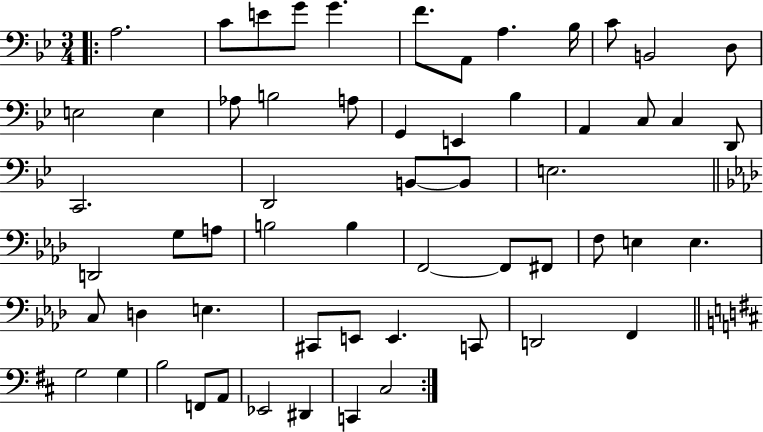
A3/h. C4/e E4/e G4/e G4/q. F4/e. A2/e A3/q. Bb3/s C4/e B2/h D3/e E3/h E3/q Ab3/e B3/h A3/e G2/q E2/q Bb3/q A2/q C3/e C3/q D2/e C2/h. D2/h B2/e B2/e E3/h. D2/h G3/e A3/e B3/h B3/q F2/h F2/e F#2/e F3/e E3/q E3/q. C3/e D3/q E3/q. C#2/e E2/e E2/q. C2/e D2/h F2/q G3/h G3/q B3/h F2/e A2/e Eb2/h D#2/q C2/q C#3/h